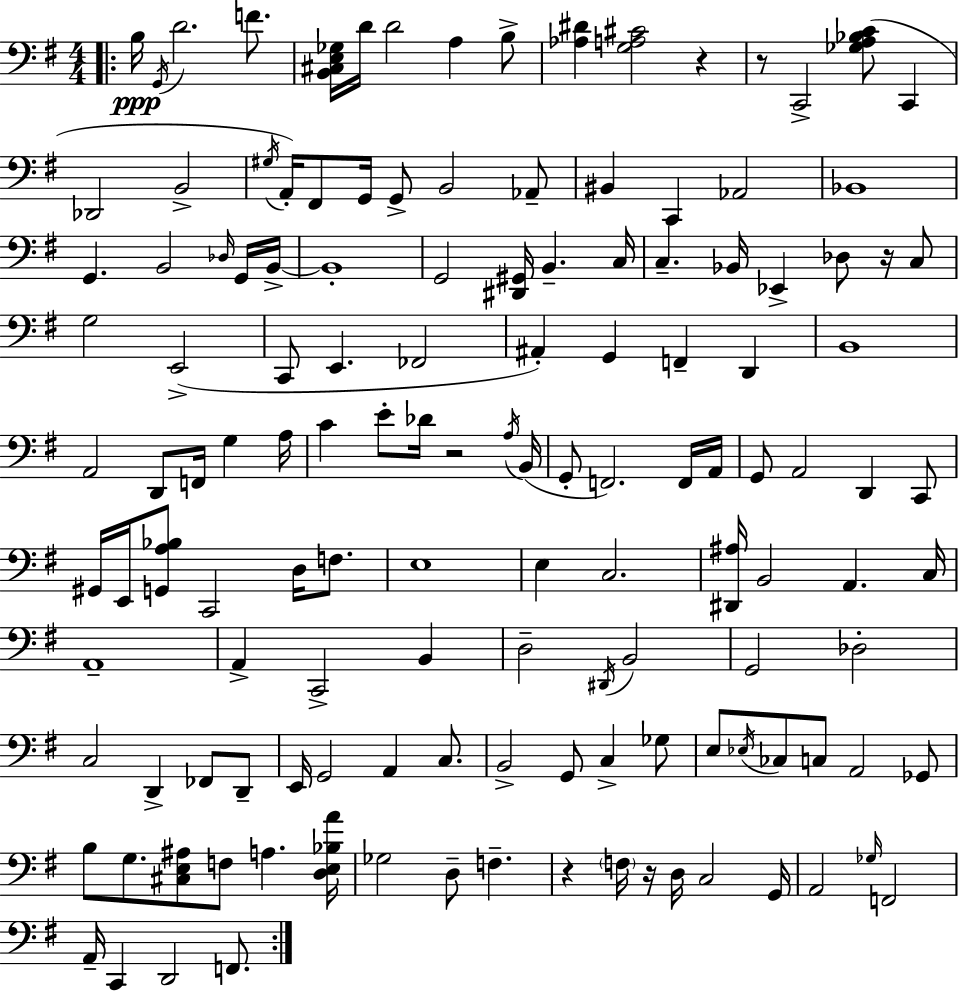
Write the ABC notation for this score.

X:1
T:
M:4/4
L:1/8
K:G clef=bass
|: !ppp!B,/2 {/G,,/2} D6 =F3/2 | [B,,^C,E,_G,]/2 D/2 D4 A,2 !accent!B, | [_A,^D]2 [G,=A,^C]4 z2 | z !accent!C,,4 ([_G,A,_B,C] C,,2 |
_D,,4 !accent!B,,4 | {/^G,/2} .A,,/2) F,, =G,,/2 !accent!=G,, B,,4 !tenuto!_A,, | ^B,,2 C,,2 _A,,4 | _B,,8 |
G,,3 B,,4 {_D,/2} G,,/2 !accent!B,,/2- | .B,,8 | G,,4 [^D,,^G,,]/2 !tenuto!B,,3 C,/2 | !tenuto!C,3 _B,,/2 !accent!_E,,2 _D, z/2 C, |
G,4 (!accent!E,,4 | C,, E,,3 _F,,4 | .^A,,2) G,,2 !tenuto!=F,,2 D,,2 | B,,8 |
A,,4 D,, =F,,/2 G,2 A,/2 | C2 .E _D/2 z4 {/A,/2} (B,,/2 | .G,, =F,,6) =F,,/2 A,,/2 | G,, A,,4 D,,2 C,, |
^G,,/2 E,,/2 [=G,,A,_B,] C,,4 D,/2 =F,3/2 | E,8 | E,2 C,6 | [^D,,^A,]/2 B,,4 =A,,3 C,/2 |
!tenuto!A,,8 | !accent!A,,2 !accent!C,,4 B,,2 | !tenuto!D,4 {/^D,,/2} B,,4 | G,,4 ._D,4 |
C,4 !accent!D,,2 _F,, !tenuto!D,, | E,,/2 G,,4 A,,2 C,3/2 | !accent!B,,4 G,, !accent!C,2 _G, | E, {/_E,/2} _C, =C, A,,4 _G,, |
B, G,3/2 [^C,E,^A,] =F, =A,3 [D,E,_B,=A]/2 | _G,4 !tenuto!D, !tenuto!=F,3 | z2 =F,/2 z/2 D,/2 C,4 G,,/2 | A,,4 {_G,/2} =F,,4 |
!tenuto!A,,/2 C,,2 D,,4 =F,,3/2 :|